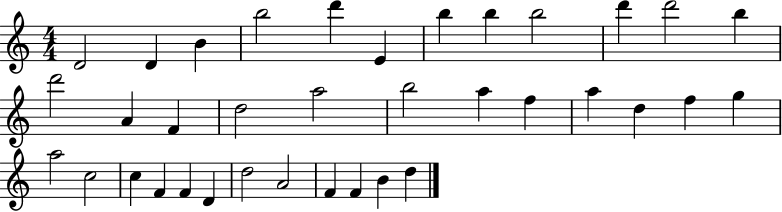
X:1
T:
M:4/4
L:1/8
K:C
D4 D2 B2 | b4 d'2 E2 | b2 b2 b4 | d'2 d'4 b2 |
d'4 A2 F2 | d4 a4 | b4 a2 f2 | a2 d2 f2 g2 |
a4 c4 | c2 F2 F2 D2 | d4 A4 | F2 F2 B2 d2 |]